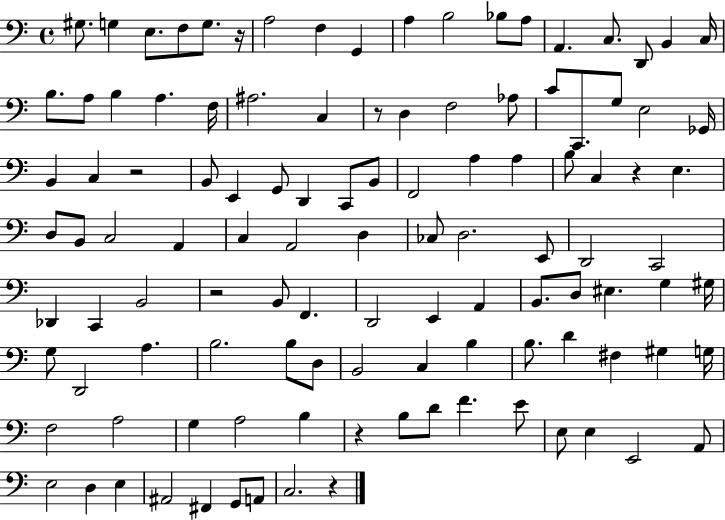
X:1
T:
M:C
L:1/8
K:C clef=bass
^G,3/2 =G,2 E,3/2 F, =G,3/2 z/2 | A,4 F,2 G,,2 | A,2 B,4 _B, A, | A,,3 C,3/2 D,, B,,2 C,/2 |
B,3/2 A, B,2 A,3 F,/2 | ^A,6 C,2 | z D,2 F,4 _A, | C C,,3/2 G, E,4 _G,,/2 |
B,,2 C,2 z4 | B,, E,,2 G,, D,,2 C,, B,, | F,,4 A,2 A,2 | B, C,2 z2 E,3 |
D, B,, C,4 A,,2 | C,2 A,,4 D,2 | _C, D,6 E,, | D,,4 C,,4 |
_D,,2 C,,2 B,,4 | z4 B,, F,,3 | D,,4 E,,2 A,,2 | B,,3/2 D, ^E,3 G,2 ^G,/2 |
G, D,,4 A,3 | B,6 B, D, | B,,4 C,2 B,2 | B,3/2 D2 ^F,2 ^G,2 =G,/2 |
F,4 A,4 | G,2 A,4 B,2 | z2 B, D F3 E | E, E,2 E,,4 A,, |
E,4 D,2 E,2 | ^A,,4 ^F,,2 G,, =A,, | C,6 z2 |]